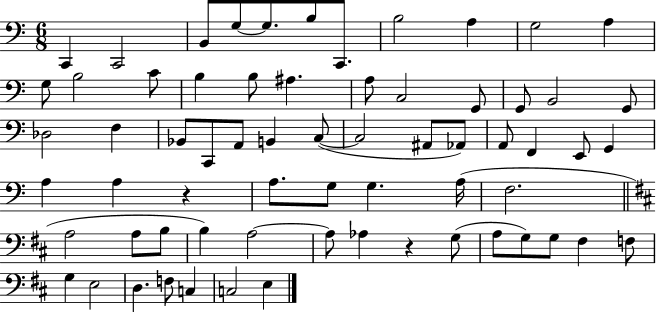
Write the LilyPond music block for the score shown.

{
  \clef bass
  \numericTimeSignature
  \time 6/8
  \key c \major
  c,4 c,2 | b,8 g8~ g8. b8 c,8. | b2 a4 | g2 a4 | \break g8 b2 c'8 | b4 b8 ais4. | a8 c2 g,8 | g,8 b,2 g,8 | \break des2 f4 | bes,8 c,8 a,8 b,4 c8~( | c2 ais,8 aes,8) | a,8 f,4 e,8 g,4 | \break a4 a4 r4 | a8. g8 g4. a16( | f2. | \bar "||" \break \key b \minor a2 a8 b8 | b4) a2~ | a8 aes4 r4 g8( | a8 g8) g8 fis4 f8 | \break g4 e2 | d4. f8 c4 | c2 e4 | \bar "|."
}